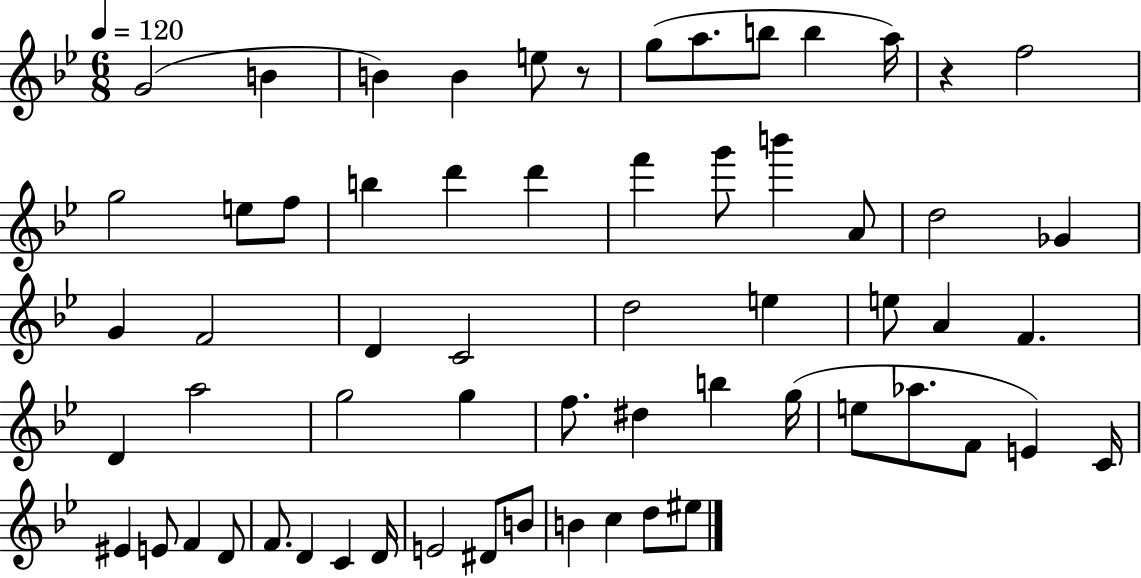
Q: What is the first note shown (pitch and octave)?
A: G4